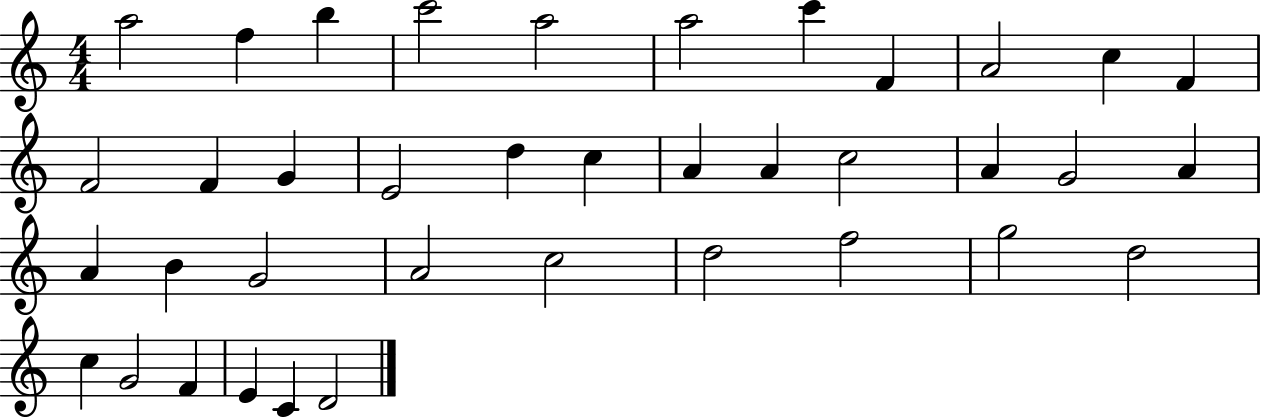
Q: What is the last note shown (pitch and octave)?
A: D4